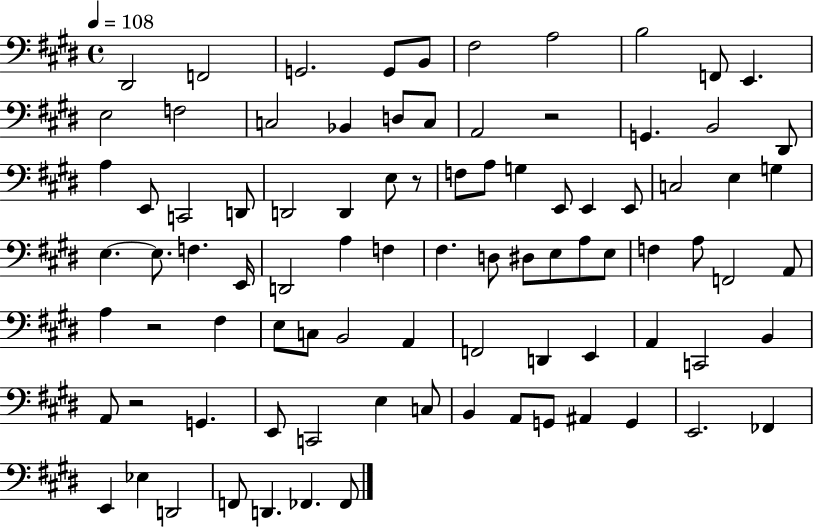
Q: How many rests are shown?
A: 4